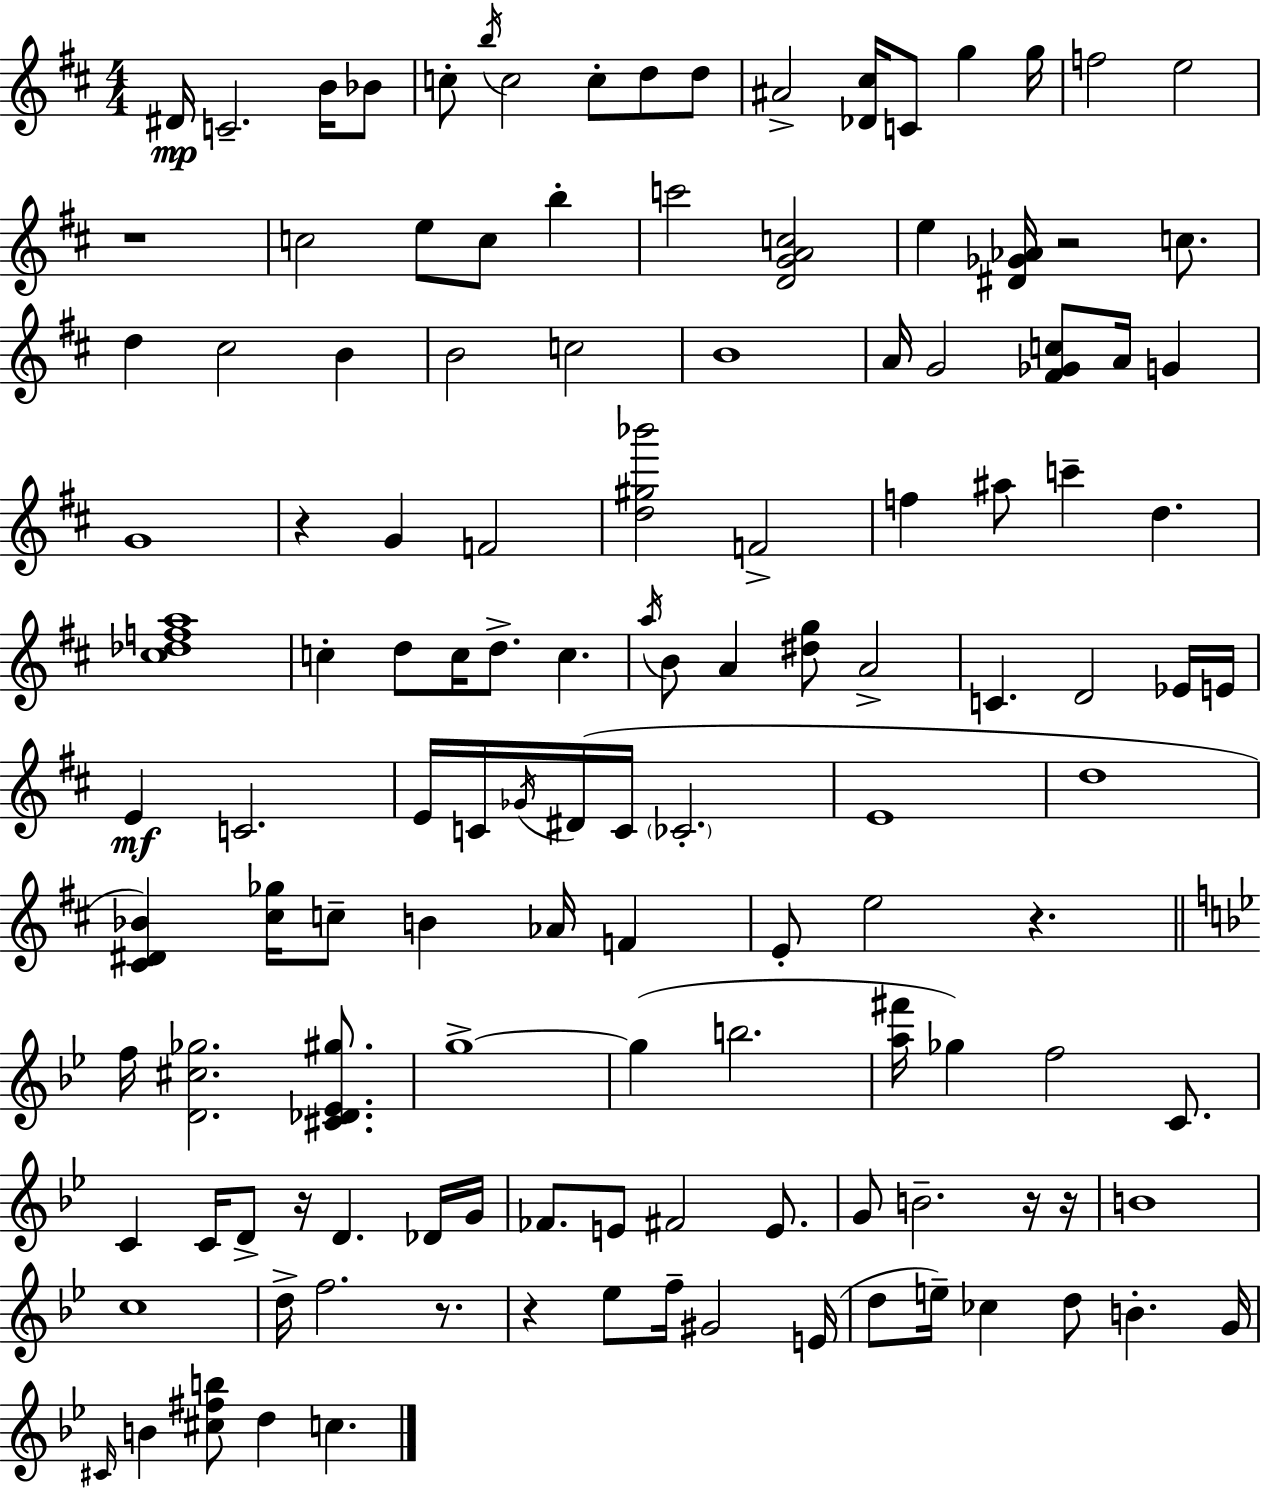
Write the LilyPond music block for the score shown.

{
  \clef treble
  \numericTimeSignature
  \time 4/4
  \key d \major
  dis'16\mp c'2.-- b'16 bes'8 | c''8-. \acciaccatura { b''16 } c''2 c''8-. d''8 d''8 | ais'2-> <des' cis''>16 c'8 g''4 g''16 | f''2 e''2 | \break r1 | c''2 e''8 c''8 b''4-. | c'''2 <d' g' a' c''>2 | e''4 <dis' ges' aes'>16 r2 c''8. | \break d''4 cis''2 b'4 | b'2 c''2 | b'1 | a'16 g'2 <fis' ges' c''>8 a'16 g'4 | \break g'1 | r4 g'4 f'2 | <d'' gis'' bes'''>2 f'2-> | f''4 ais''8 c'''4-- d''4. | \break <cis'' des'' f'' a''>1 | c''4-. d''8 c''16 d''8.-> c''4. | \acciaccatura { a''16 } b'8 a'4 <dis'' g''>8 a'2-> | c'4. d'2 ees'16 e'16 | \break e'4\mf c'2. | e'16 c'16 \acciaccatura { ges'16 } dis'16( c'16 \parenthesize ces'2.-. | e'1 | d''1 | \break <cis' dis' bes'>4) <cis'' ges''>16 c''8-- b'4 aes'16 f'4 | e'8-. e''2 r4. | \bar "||" \break \key g \minor f''16 <d' cis'' ges''>2. <cis' des' ees' gis''>8. | g''1->~ | g''4( b''2. | <a'' fis'''>16 ges''4) f''2 c'8. | \break c'4 c'16 d'8-> r16 d'4. des'16 g'16 | fes'8. e'8 fis'2 e'8. | g'8 b'2.-- r16 r16 | b'1 | \break c''1 | d''16-> f''2. r8. | r4 ees''8 f''16-- gis'2 e'16( | d''8 e''16--) ces''4 d''8 b'4.-. g'16 | \break \grace { cis'16 } b'4 <cis'' fis'' b''>8 d''4 c''4. | \bar "|."
}